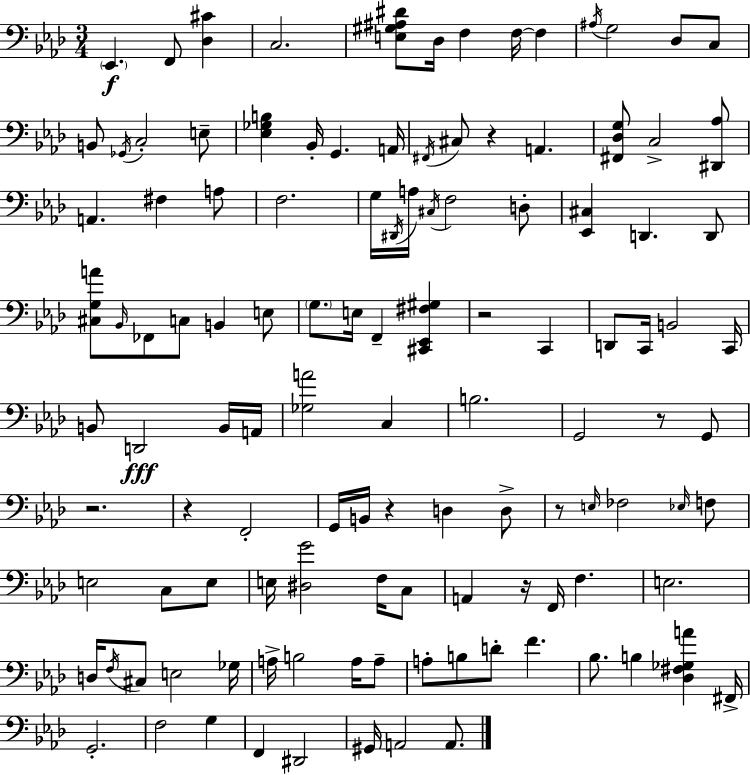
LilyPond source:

{
  \clef bass
  \numericTimeSignature
  \time 3/4
  \key f \minor
  \parenthesize ees,4.\f f,8 <des cis'>4 | c2. | <e gis ais dis'>8 des16 f4 f16~ f4 | \acciaccatura { ais16 } g2 des8 c8 | \break b,8 \acciaccatura { ges,16 } c2-. e8-- | <ees ges b>4 bes,16-. g,4. a,16 | \acciaccatura { fis,16 } cis8 r4 a,4. | <fis, des g>8 c2-> <dis, aes>8 | \break a,4. fis4 a8 | f2. | g16 \acciaccatura { dis,16 } a16 \acciaccatura { cis16 } f2 d8-. | <ees, cis>4 d,4. d,8 | \break <cis g a'>8 \grace { bes,16 } fes,8 c8 b,4 e8 | \parenthesize g8. e16 f,4-- <cis, ees, fis gis>4 | r2 c,4 | d,8 c,16 b,2 c,16 | \break b,8 d,2\fff b,16 a,16 | <ges a'>2 c4 | b2. | g,2 r8 g,8 | \break r2. | r4 f,2-. | g,16 b,16 r4 d4 d8-> | r8 \grace { e16 } fes2 \grace { ees16 } f8 | \break e2 c8 e8 | e16 <dis g'>2 f16 c8 | a,4 r16 f,16 f4. | e2. | \break d16 \acciaccatura { f16 } cis8 e2 ges16 | a16-> b2 a16 a8-- | a8-. b8 d'8-. f'4. | bes8. b4 <des fis ges a'>4 fis,16-> | \break g,2.-. | f2 g4 | f,4 dis,2 | gis,16 a,2 a,8. | \break \bar "|."
}